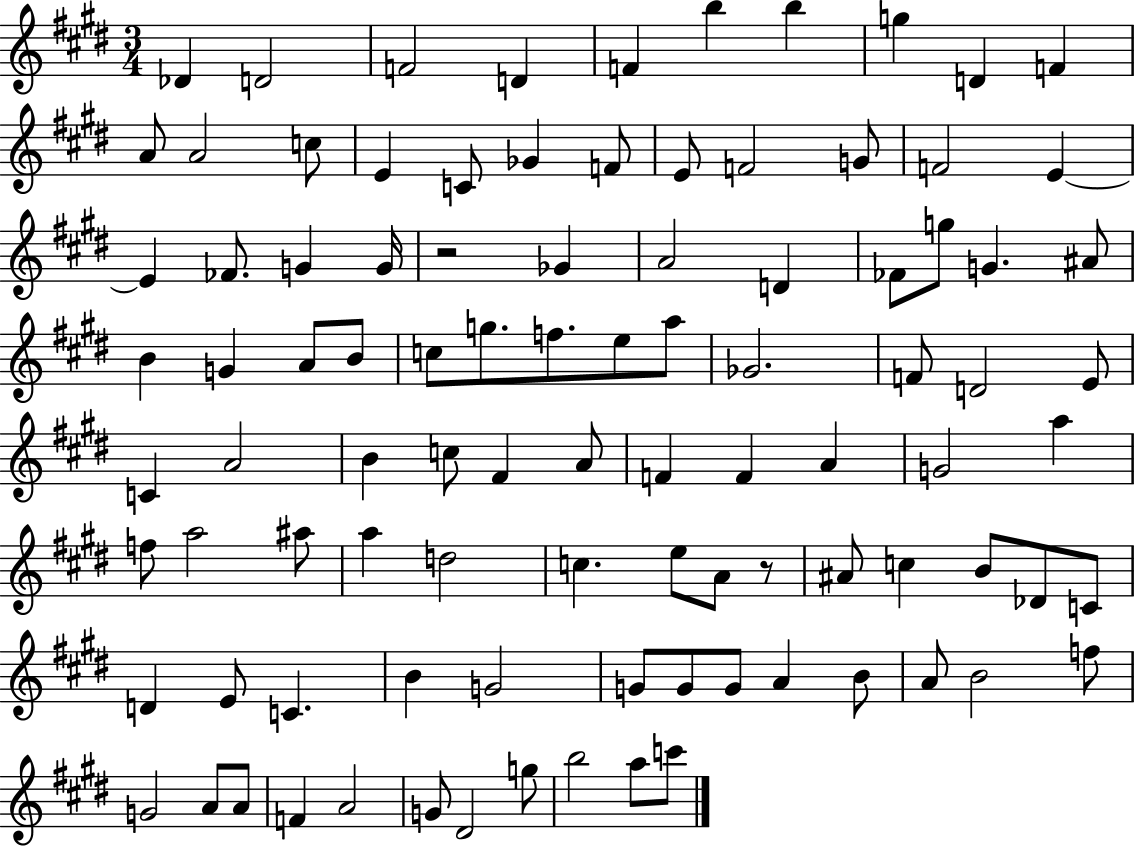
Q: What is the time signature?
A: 3/4